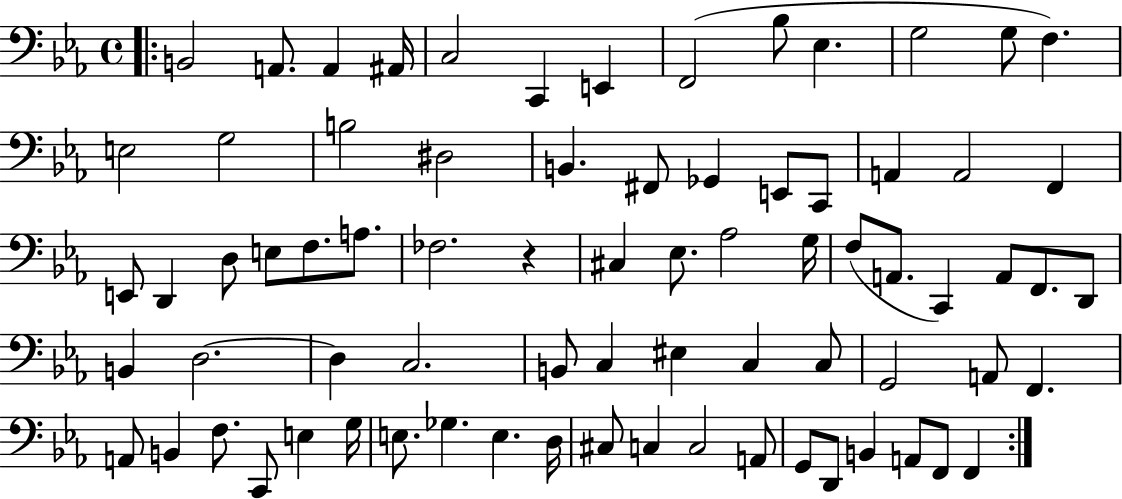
X:1
T:
M:C
L:1/8
K:Eb clef=bass
|: =B,,4 =A,,3/2 =A,,2 ^A,,/2 | C,4 C,,2 =E,,2 | (F,,4 B, E,3 | G,4 G, F,3) |
=E,4 G,4 | =B,4 ^D,4 | =B,,3 ^F,, _G,,2 =E,, C,, | =A,,2 =A,,4 F,,2 |
=E,, D,,2 D, =E, F,3/2 =A,3/2 | _F,6 z2 | ^C,2 E,3/2 A,4 G,/2 | (F, =A,,3/2 C,,2) =A,, F,,3/2 D,, |
=B,,2 D,6- | D,2 C,6 | =B,, C,2 ^E,2 C,2 C, | G,,4 =A,, F,,3 |
=A,, =B,,2 F,3/2 C,, =E,2 G,/2 | =E,3/2 _G,3 =E,3 D,/2 | ^C, =C,2 =C,4 =A,, | G,, D,, =B,,2 =A,, F,, F,,2 :|